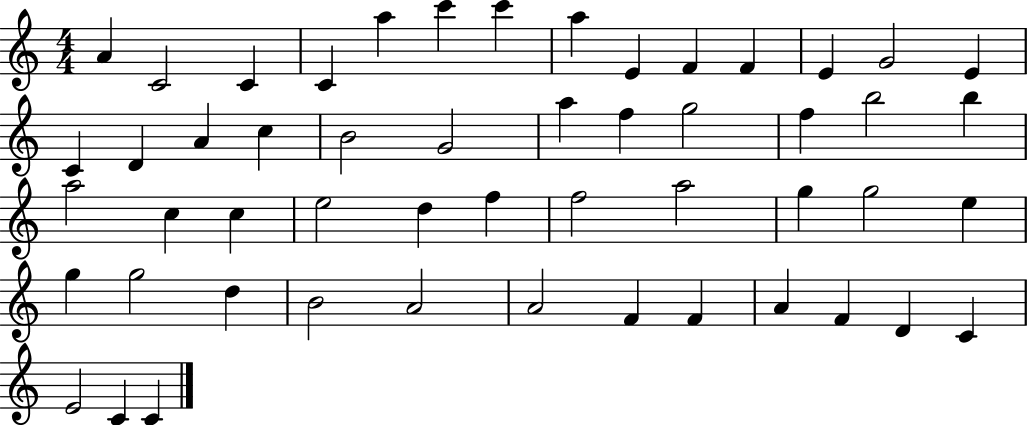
A4/q C4/h C4/q C4/q A5/q C6/q C6/q A5/q E4/q F4/q F4/q E4/q G4/h E4/q C4/q D4/q A4/q C5/q B4/h G4/h A5/q F5/q G5/h F5/q B5/h B5/q A5/h C5/q C5/q E5/h D5/q F5/q F5/h A5/h G5/q G5/h E5/q G5/q G5/h D5/q B4/h A4/h A4/h F4/q F4/q A4/q F4/q D4/q C4/q E4/h C4/q C4/q